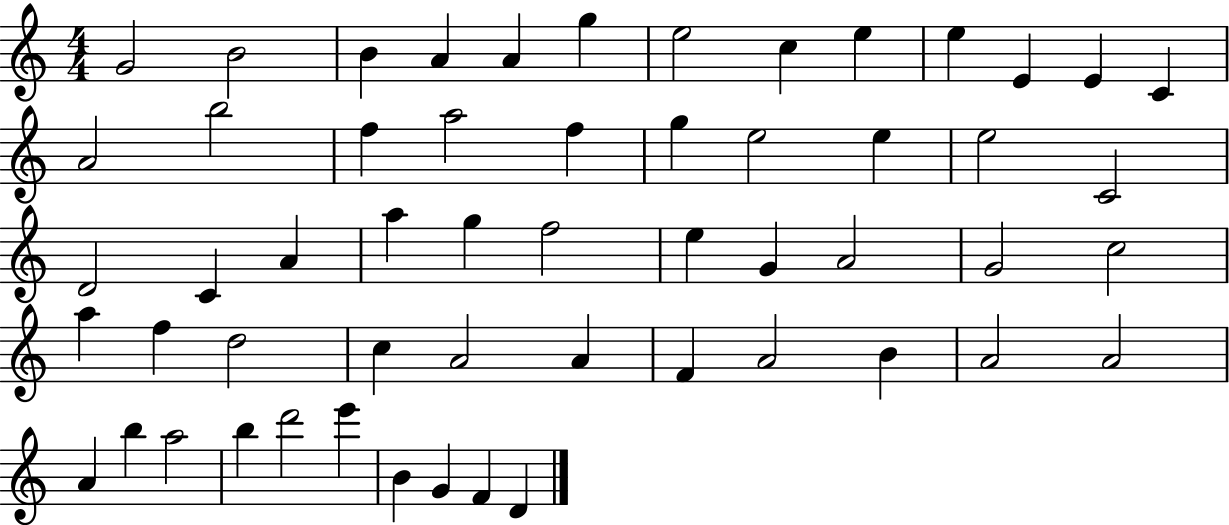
G4/h B4/h B4/q A4/q A4/q G5/q E5/h C5/q E5/q E5/q E4/q E4/q C4/q A4/h B5/h F5/q A5/h F5/q G5/q E5/h E5/q E5/h C4/h D4/h C4/q A4/q A5/q G5/q F5/h E5/q G4/q A4/h G4/h C5/h A5/q F5/q D5/h C5/q A4/h A4/q F4/q A4/h B4/q A4/h A4/h A4/q B5/q A5/h B5/q D6/h E6/q B4/q G4/q F4/q D4/q